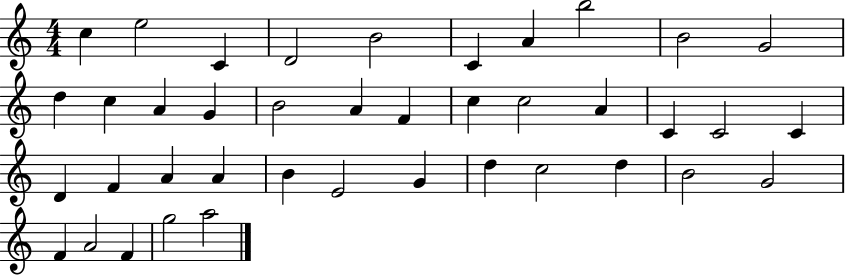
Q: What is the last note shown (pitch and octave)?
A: A5